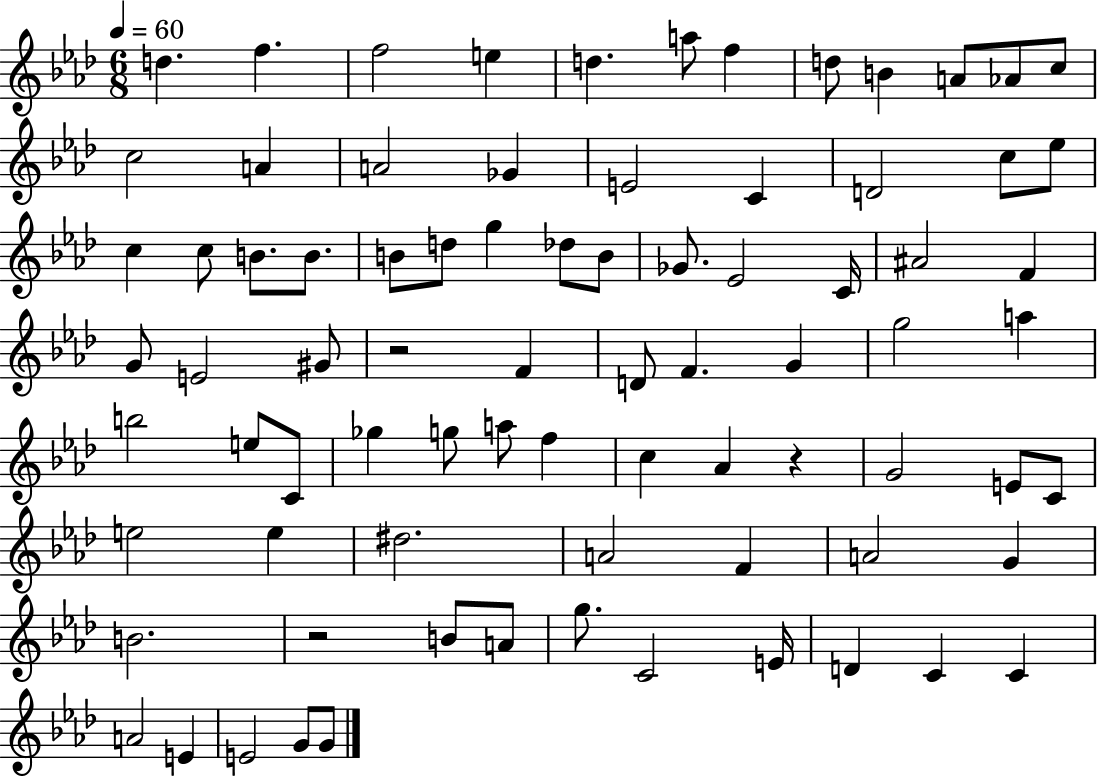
{
  \clef treble
  \numericTimeSignature
  \time 6/8
  \key aes \major
  \tempo 4 = 60
  d''4. f''4. | f''2 e''4 | d''4. a''8 f''4 | d''8 b'4 a'8 aes'8 c''8 | \break c''2 a'4 | a'2 ges'4 | e'2 c'4 | d'2 c''8 ees''8 | \break c''4 c''8 b'8. b'8. | b'8 d''8 g''4 des''8 b'8 | ges'8. ees'2 c'16 | ais'2 f'4 | \break g'8 e'2 gis'8 | r2 f'4 | d'8 f'4. g'4 | g''2 a''4 | \break b''2 e''8 c'8 | ges''4 g''8 a''8 f''4 | c''4 aes'4 r4 | g'2 e'8 c'8 | \break e''2 e''4 | dis''2. | a'2 f'4 | a'2 g'4 | \break b'2. | r2 b'8 a'8 | g''8. c'2 e'16 | d'4 c'4 c'4 | \break a'2 e'4 | e'2 g'8 g'8 | \bar "|."
}